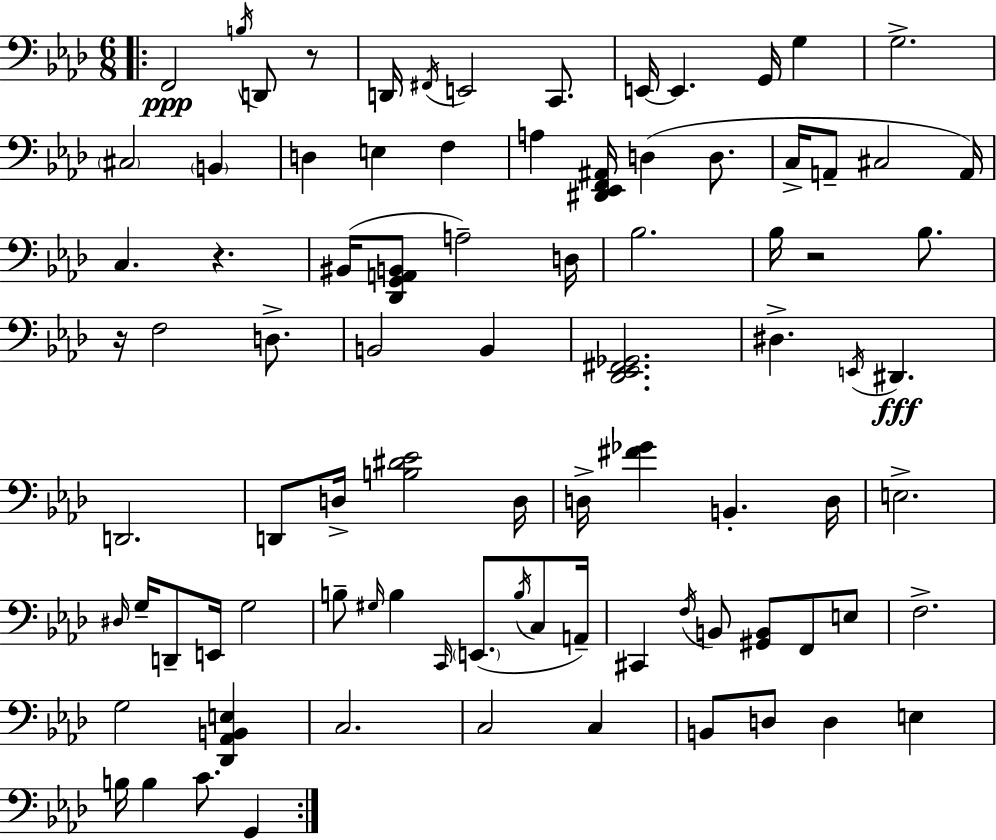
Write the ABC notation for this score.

X:1
T:
M:6/8
L:1/8
K:Ab clef=bass
|: !ppp!F,,4 {/=B,/2} =D,, z | =D,,/2 {/^F,,/2} =E,,4 C,,3/2 | =E,,/2- =E,,3 G,,/2 G,2 | !accent!G,6 |
^C,4 =B,,2 | =D,2 =E,2 F,2 | =A,2 [^D,,E,,F,,^A,,]/2 (=D,2 =D,3/2 | !accent!C,/2 !tenuto!=A,, ^C,4 =A,,/2) |
C,3 z3 | (^B,,/2 [D,,G,,=A,,=B,,] !tenuto!=A,4) =D,/2 | B,6 | B,/2 z4 B,3/2 |
z/2 F,4 !accent!=D,3/2 | =B,,4 =B,,2 | [D,,E,,^F,,_G,,]6 | !accent!^D,3 {/=E,,/2} !fff!^D,,3 |
=D,,6 | =D,, !accent!=D,/2 [=B,^DE]4 =D,/2 | !accent!=D,/2 [^F_G]2 .=B,,3 =D,/2 | !accent!=E,6 |
{^D,/2} !tenuto!G,/2 !tenuto!=D,, =E,,/2 G,4 | !tenuto!=B, {^G,/2} =B,2 {C,,/2} (=E,,3/2 {/=B,/2} C, !tenuto!=A,,/2) | ^C,,2 {/F,/2} =B,, [^G,,=B,,] F,, =E, | !accent!F,6 |
G,4 [D,,A,,=B,,=E,]2 | C,6 | C,4 C,2 | =B,, =D, =D,2 =E,2 |
=B,/2 =B,2 C3/2 G,,2 :|